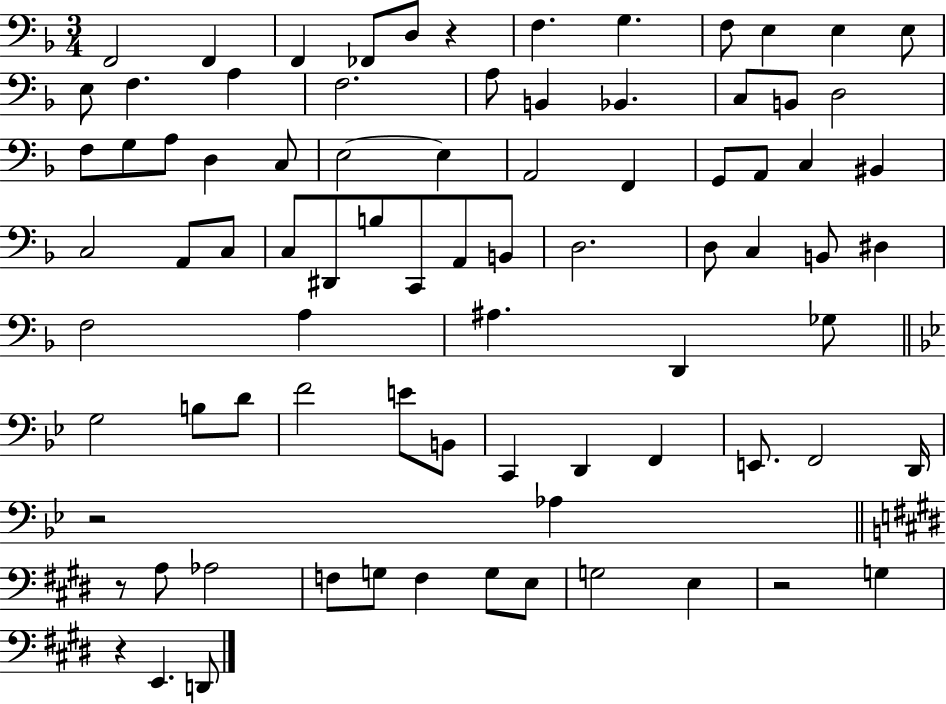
X:1
T:
M:3/4
L:1/8
K:F clef=bass
F,,4 F,,2 | F,,2 _F,, D, z2 | F,3 G,3 | F, E,2 E,2 E, |
E, F,3 A,2 | F,6 | A, =B,,2 _B,,3 | C, =B,, D,4 |
F, G, A, D,2 C, | E,4- E,2 | A,,4 F,,2 | G,, A,, C,2 ^B,,2 |
C,4 A,, C, | C, ^D,, =B, C,, A,, =B,, | D,6 | D, C,2 =B,, ^D,2 |
F,4 A,2 | ^A,3 D,,2 _G, ||
K:Bb clef=bass
G,4 =B, D | F4 =E =B,, | C,,2 D,,2 F,,2 | =E,,3/2 F,,4 D,,/2 |
z4 _A,2 ||
K:E clef=bass
z A, _A,4 | =F, =G, =F,2 =G, E, | =G,4 E,2 | z4 =G,2 |
z2 E,,3 =D,, |]